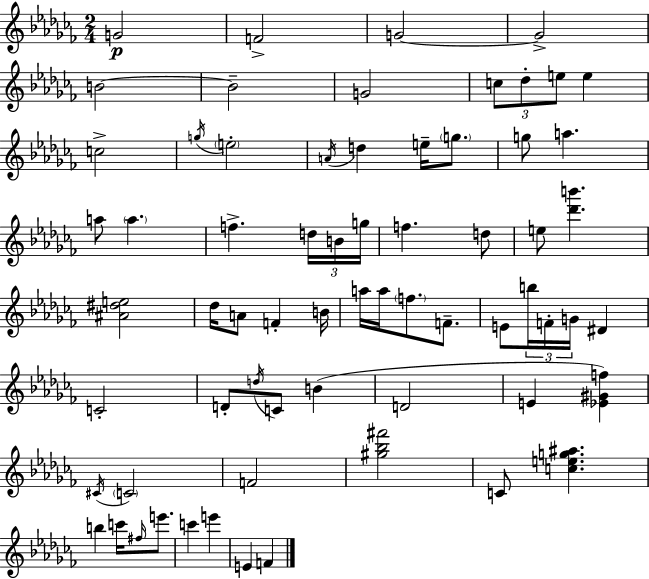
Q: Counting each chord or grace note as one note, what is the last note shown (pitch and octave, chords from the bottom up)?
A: F4